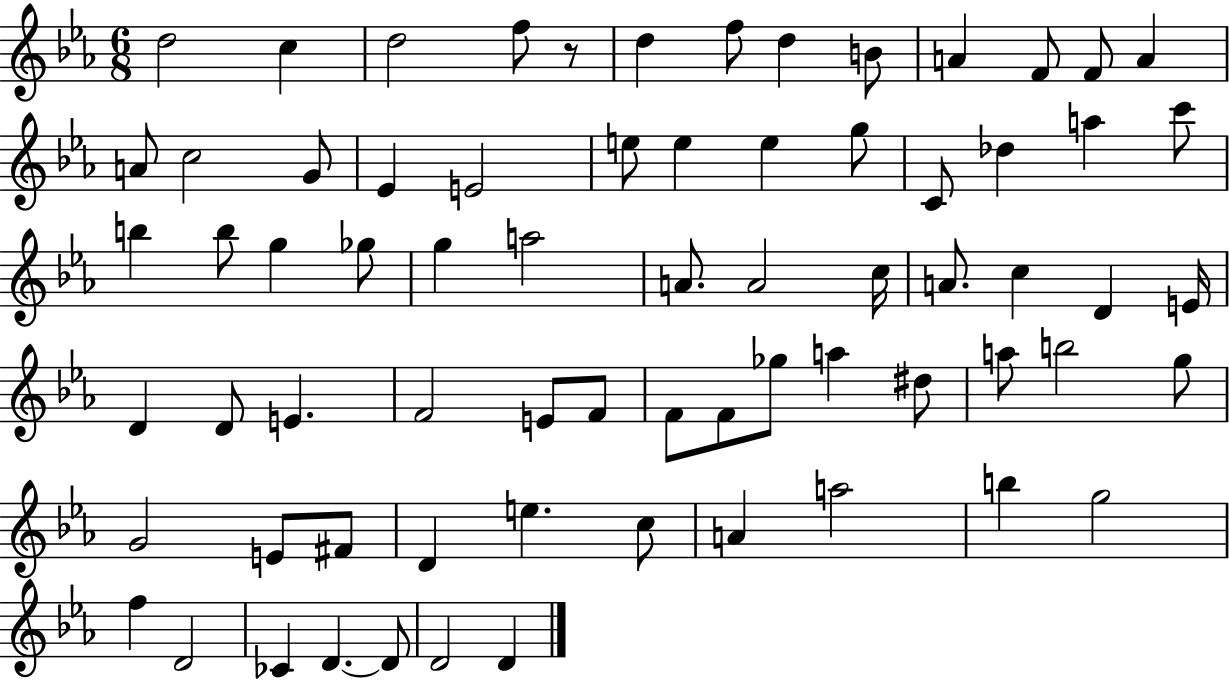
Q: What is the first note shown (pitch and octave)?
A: D5